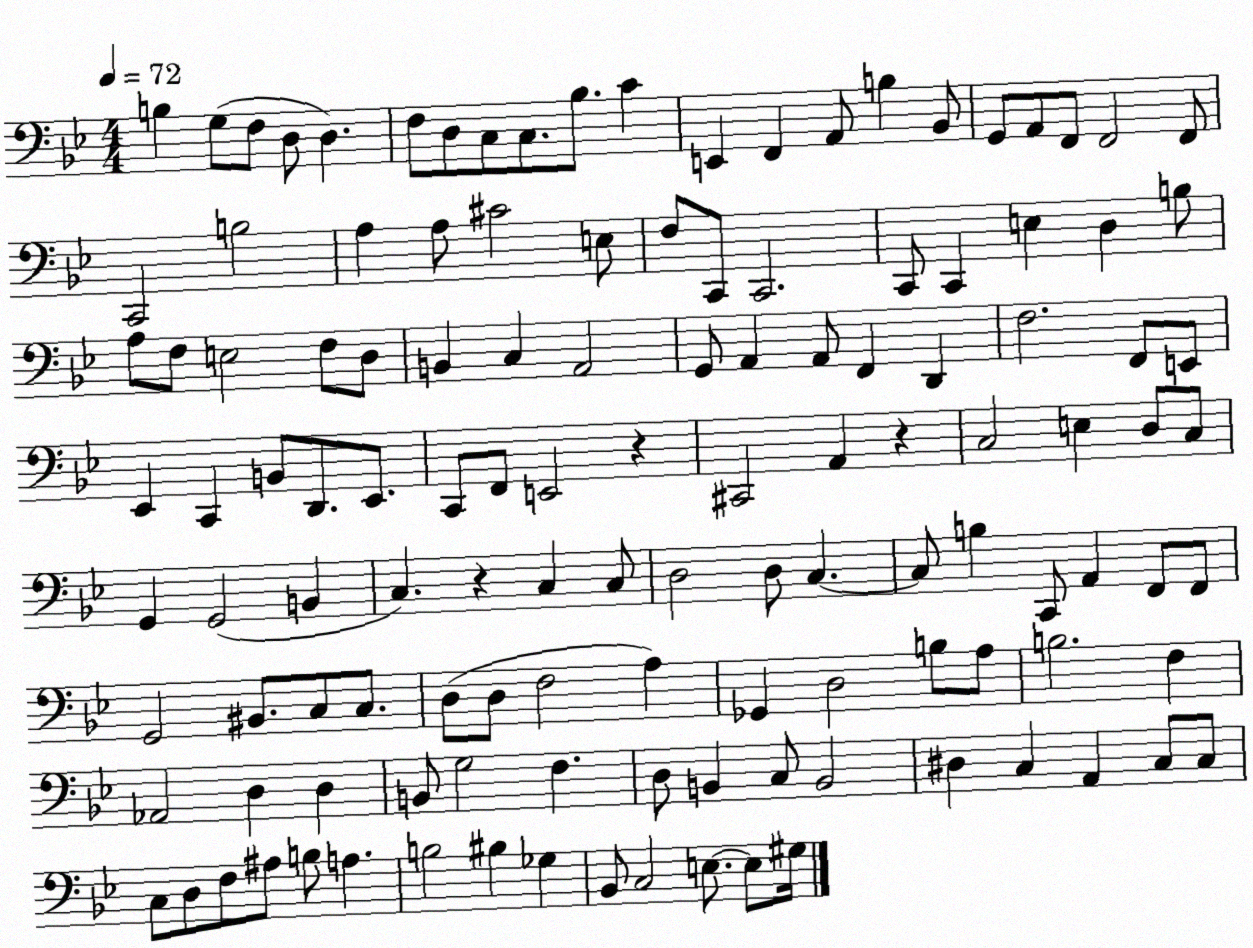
X:1
T:
M:4/4
L:1/8
Q:1/4=72
K:Bb clef=bass
=B,2 (G, F, D, D,3) | F, D, C, C,3/2 B,3/2 C2 | =E,,2 F,,2 A,, =B,2 _B,, | G,, A,, F,, F,,4 F,, |
C,,4 =B,4 | A,2 A, ^C4 =E, | F, C,, C,,6 | C,, C,,2 =E,2 D,2 =B, |
A, F, =E,4 F, D, | =B,,2 C,2 A,,4 | G,, A,,2 A,, F,,2 D,,2 | F,6 F,, =E,, |
E,,2 C,,2 =B,, D,,3/2 E,,3/2 | C,, F,, =E,,4 z2 | ^C,,4 A,,2 z2 | C,4 =E,2 D, C, |
G,,2 (G,,4 =B,,2 | C,3) z2 C,2 C, | D,4 D, C,3- | C, =B,2 C,, A,,2 F,, F,, |
G,,4 ^B,,3/2 C, C,3/2 | (D, D, F,4 A,2) | _G,,2 D,4 =B, A, | =B,6 F,2 |
_A,,4 D,2 D,2 | =B,, G,4 F,3 | D, =B,,2 C, =B,,4 | ^D,2 C,2 A,,2 C, C, |
C, D, F, ^A, =B, =A,3 | =B,4 ^B,2 _G,2 | B,, C,4 =E,3/2- =E, ^G,/2 |]